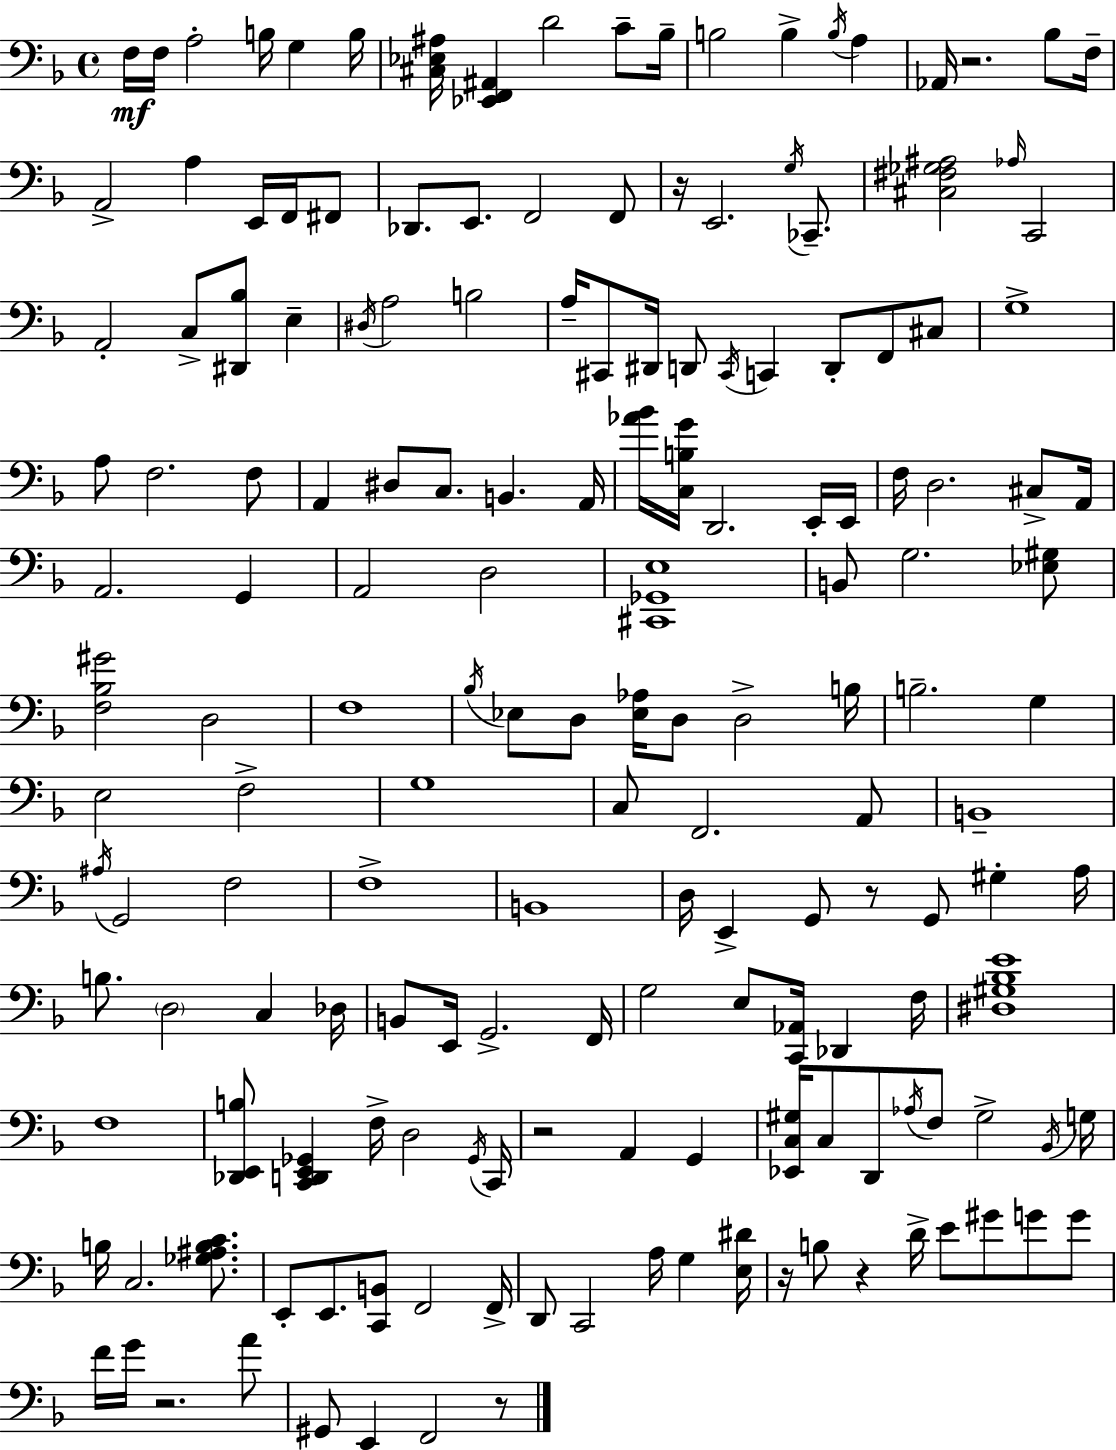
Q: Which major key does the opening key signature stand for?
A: F major